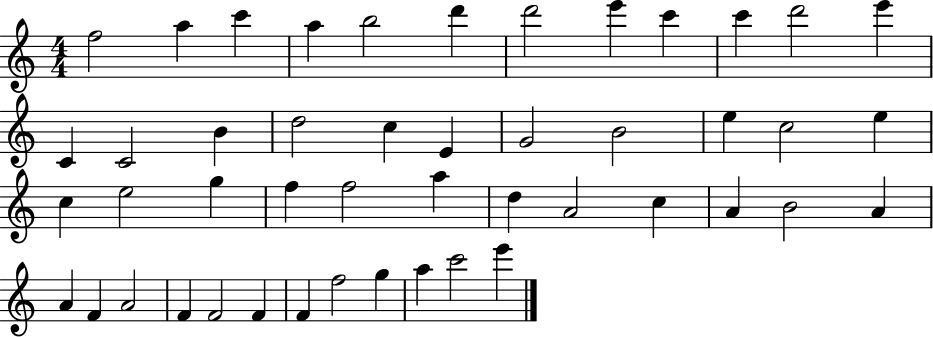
{
  \clef treble
  \numericTimeSignature
  \time 4/4
  \key c \major
  f''2 a''4 c'''4 | a''4 b''2 d'''4 | d'''2 e'''4 c'''4 | c'''4 d'''2 e'''4 | \break c'4 c'2 b'4 | d''2 c''4 e'4 | g'2 b'2 | e''4 c''2 e''4 | \break c''4 e''2 g''4 | f''4 f''2 a''4 | d''4 a'2 c''4 | a'4 b'2 a'4 | \break a'4 f'4 a'2 | f'4 f'2 f'4 | f'4 f''2 g''4 | a''4 c'''2 e'''4 | \break \bar "|."
}